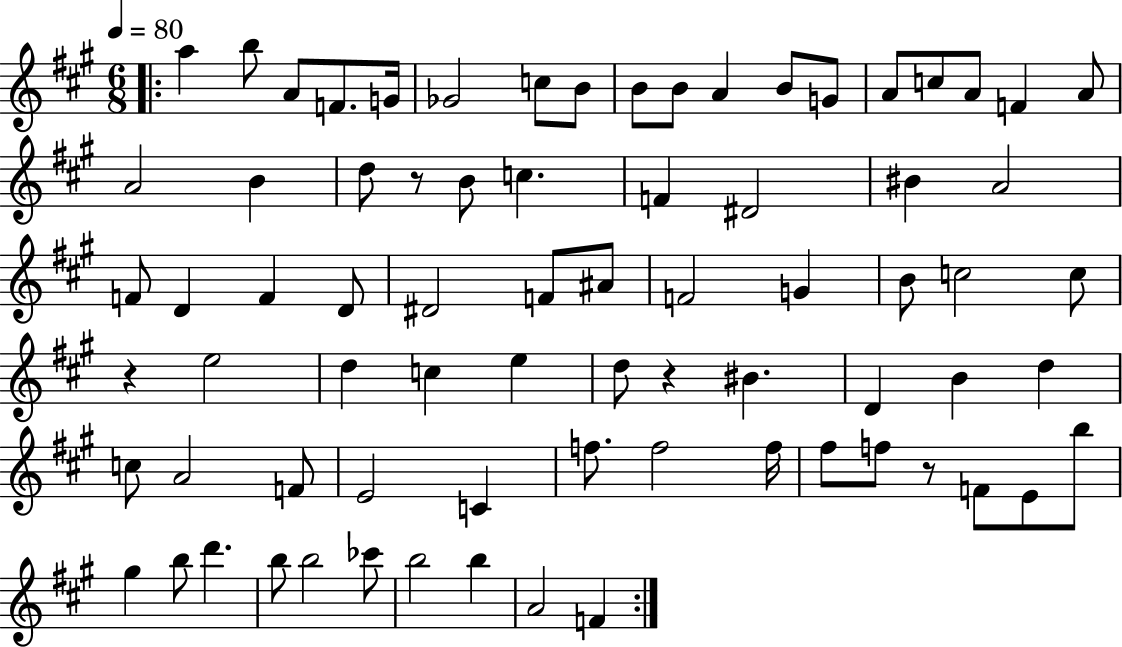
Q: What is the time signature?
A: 6/8